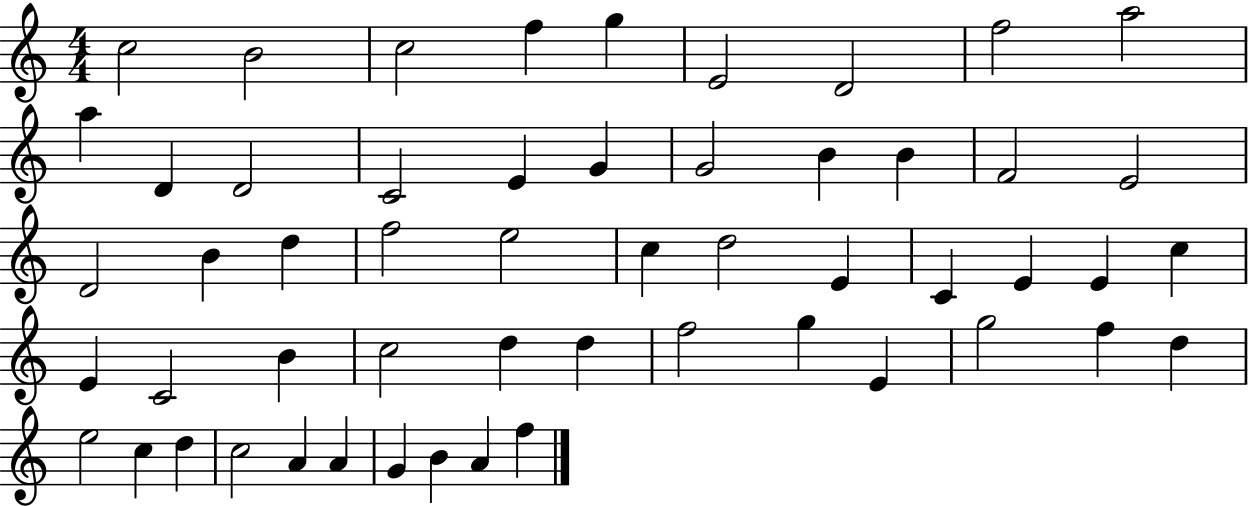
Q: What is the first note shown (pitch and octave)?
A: C5